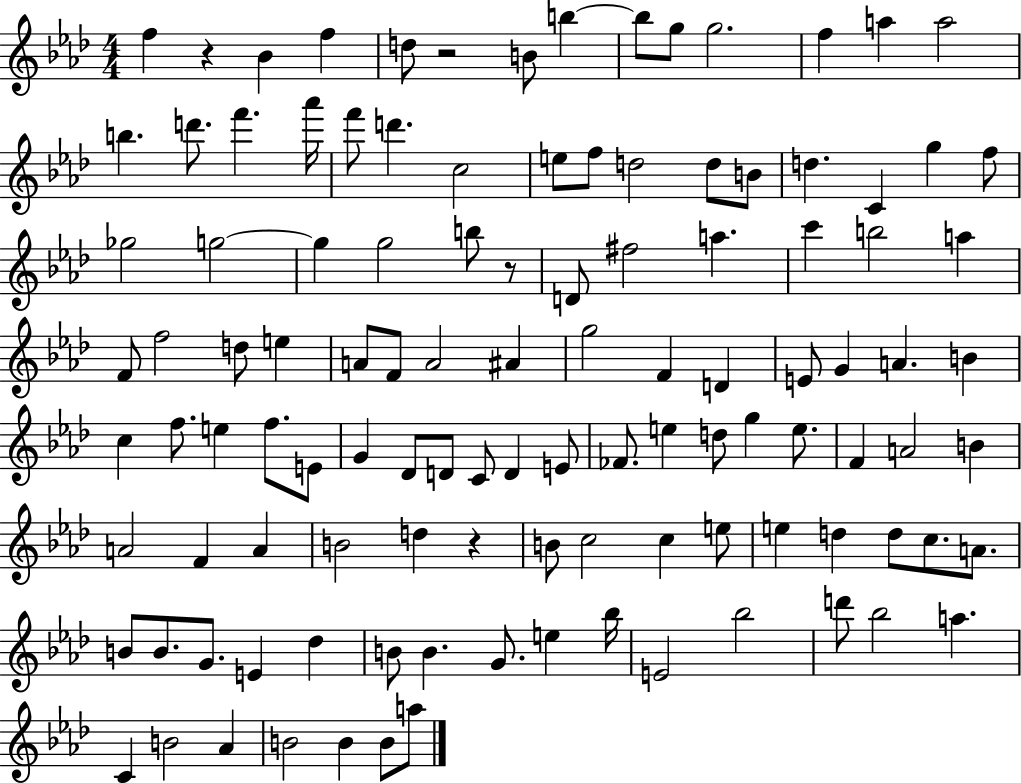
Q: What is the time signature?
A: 4/4